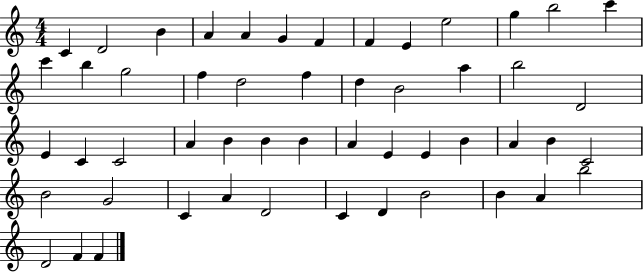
X:1
T:
M:4/4
L:1/8
K:C
C2 D4 B2 | A2 A2 G2 F2 | F2 E2 e4 | g2 b4 c'2 |
c'2 b2 g4 | f2 d4 f2 | d2 B4 a2 | b4 D4 |
E2 C2 C4 | A2 B2 B2 B2 | A2 E2 E2 B2 | A2 B2 C4 |
B4 G4 | C2 A2 D4 | C2 D2 B4 | B2 A2 b4 |
D4 F2 F2 |]